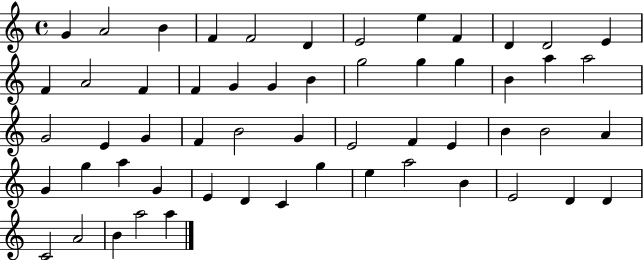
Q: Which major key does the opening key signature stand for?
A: C major